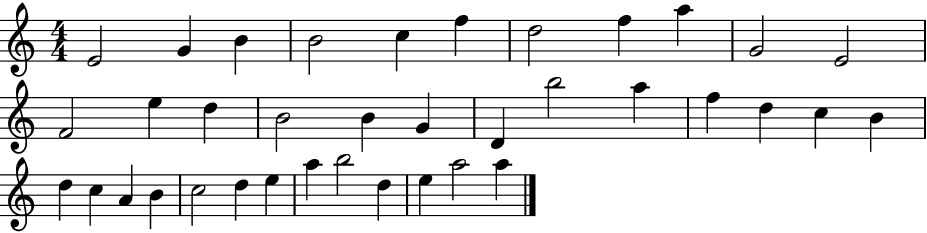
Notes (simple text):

E4/h G4/q B4/q B4/h C5/q F5/q D5/h F5/q A5/q G4/h E4/h F4/h E5/q D5/q B4/h B4/q G4/q D4/q B5/h A5/q F5/q D5/q C5/q B4/q D5/q C5/q A4/q B4/q C5/h D5/q E5/q A5/q B5/h D5/q E5/q A5/h A5/q